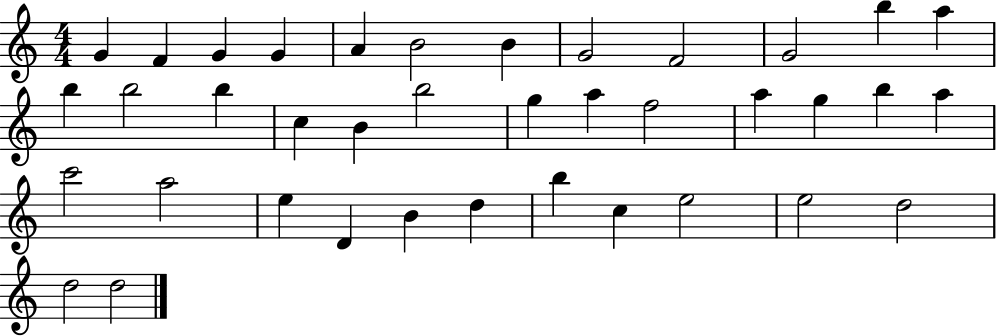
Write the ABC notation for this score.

X:1
T:
M:4/4
L:1/8
K:C
G2 F2 G2 G2 | A2 B4 B2 | G4 F4 | G4 b2 a2 |
b2 b4 b2 | c2 B2 b4 | g2 a2 f4 | a2 g2 b2 a2 |
c'4 a4 | e2 D2 B2 d2 | b2 c2 e4 | e4 d4 |
d4 d4 |]